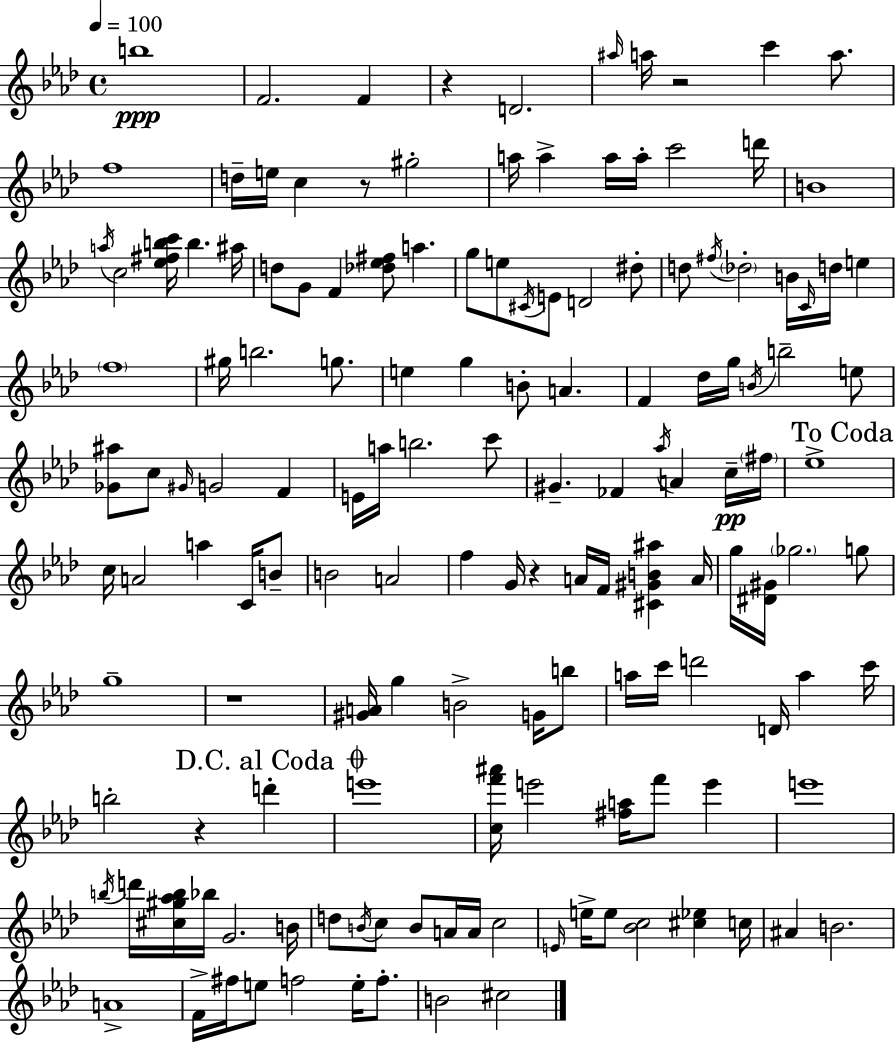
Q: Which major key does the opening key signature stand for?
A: Ab major